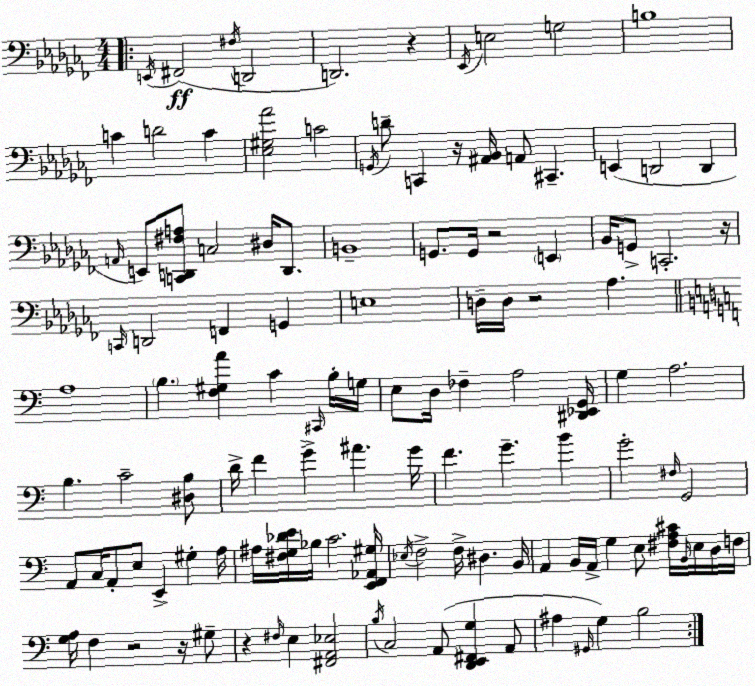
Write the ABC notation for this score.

X:1
T:
M:4/4
L:1/8
K:Abm clef=bass
|: {/=E,,/2} (!ff!^F,,4 {/^F,/2} =D,,4 | =D,,6) z2 | {/E,,/2} =E,4 =G,4 | =B,8 |
=C2 =D4 =C2 | [E,^G,A]4 =C4 | {/=G,,/2} !tenuto!=D =C,,2 z/2 [^A,,B,,]/2 =A,, !tenuto!^C,,3 | (=E,,2 =D,,4 =D,,2 |
{=A,,/2} =E,,) [=C,,=D,,^F,=A,] =C,4 ^D,/2 =D,,3/2 | !tenuto!=B,,8 | =G,,3/2 =G,,/2 z4 =E,,2 | B,,/2 !accent!=G,, .=C,,6 z/2 |
{=C,,/2} =D,,4 =F,,2 =G,,2 | =E,8 | !tenuto!=D,/2 =D,/2 z4 A,3 ||
K:C clef=bass
A,8 | B,3 [F,^G,A]2 C2 {^C,,/2} .B,/2 =G,/2 | E, D,/2 !tenuto!_F,2 A,4 [^D,,_E,,G,,]/2 | G,2 A,6 |
B,3 !tenuto!C4 [^D,B,] | !accent!D/2 F2 !accent!G2 ^A3 G/2 | F3 !tenuto!G3 B2 | .G4 {^F,/2} G,,4 |
A,, C,/2 .A,, E, !accent!E,,2 .^G,2 A,/2 | ^A,/2 [^F,G,_DE]/2 _B,/2 C6 [E,,=F,,_A,,^G,]/2 | {/_E,/2} !accent!F,4 !accent!F,/2 ^D,3 B,,/2 | A,,2 B,,/2 !accent!A,,/2 G,2 E, [^F,A,^C]/2 {B,,/2} E,/2 D,/2 =F,/2 |
[G,A,]/2 F,2 z4 z/2 !tenuto!^G, | z2 {^F,/2} E,2 [^F,,A,,_E,]4 | {/B,/2} C,4 (A,, [D,,E,,^F,,G,]2 A,, | ^A,2 {^G,,/2} =G,2) B,4 :|